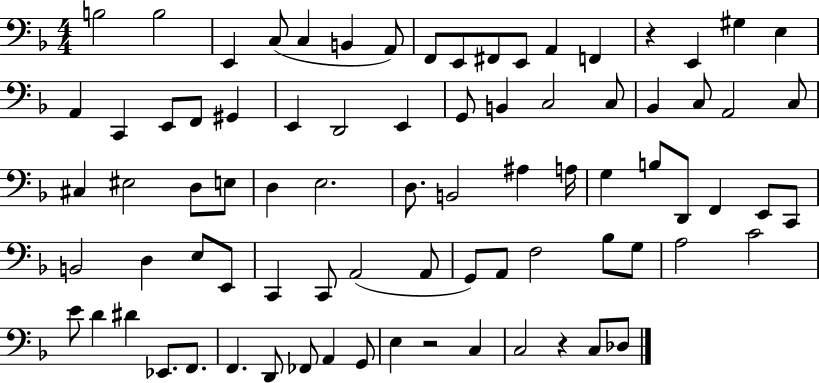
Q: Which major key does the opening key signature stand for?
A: F major